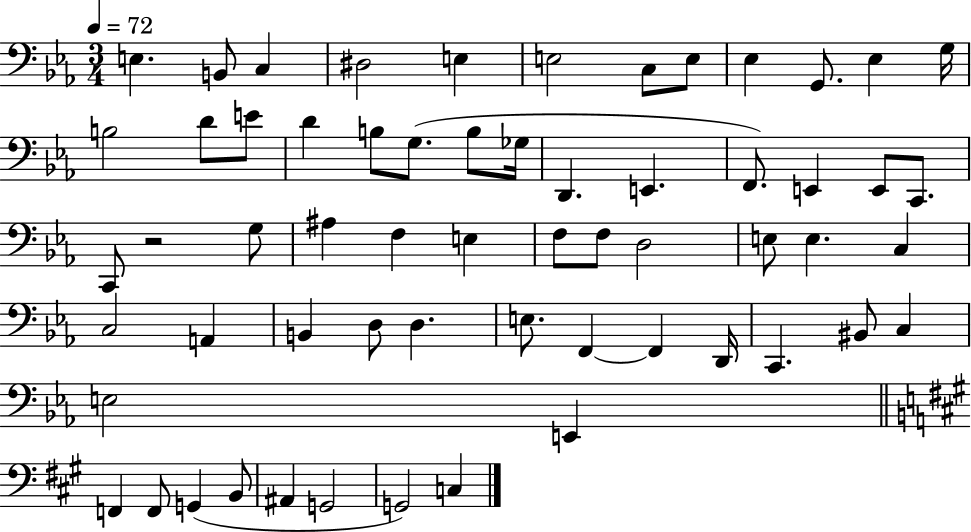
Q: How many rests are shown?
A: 1